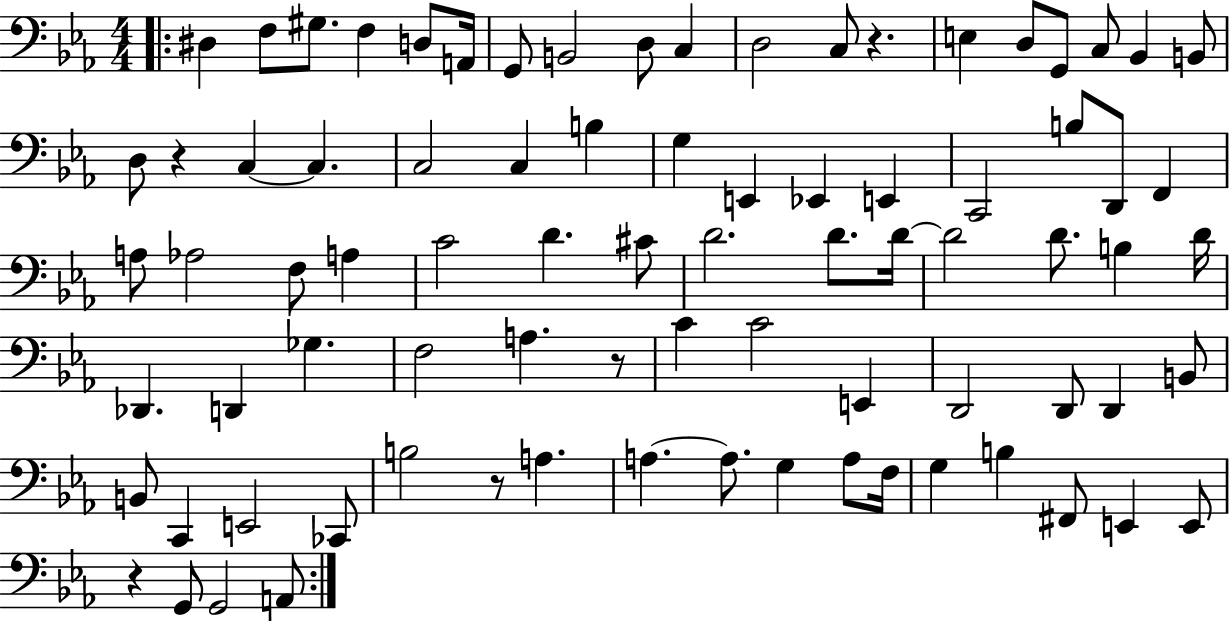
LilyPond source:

{
  \clef bass
  \numericTimeSignature
  \time 4/4
  \key ees \major
  \repeat volta 2 { \bar ".|:" dis4 f8 gis8. f4 d8 a,16 | g,8 b,2 d8 c4 | d2 c8 r4. | e4 d8 g,8 c8 bes,4 b,8 | \break d8 r4 c4~ c4. | c2 c4 b4 | g4 e,4 ees,4 e,4 | c,2 b8 d,8 f,4 | \break a8 aes2 f8 a4 | c'2 d'4. cis'8 | d'2. d'8. d'16~ | d'2 d'8. b4 d'16 | \break des,4. d,4 ges4. | f2 a4. r8 | c'4 c'2 e,4 | d,2 d,8 d,4 b,8 | \break b,8 c,4 e,2 ces,8 | b2 r8 a4. | a4.~ a8. g4 a8 f16 | g4 b4 fis,8 e,4 e,8 | \break r4 g,8 g,2 a,8 | }
}